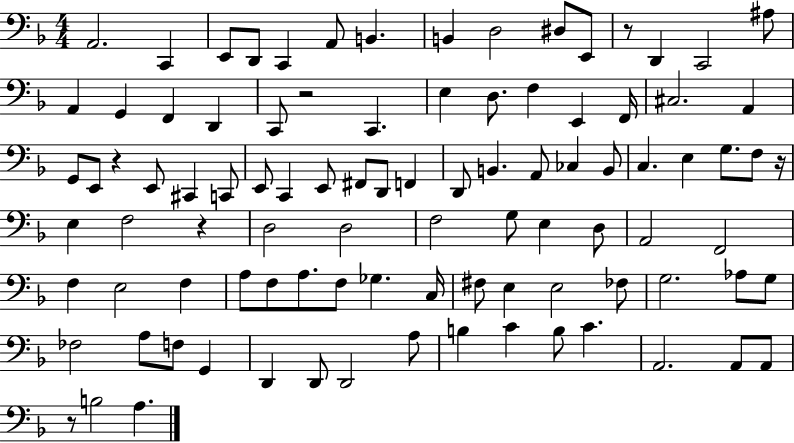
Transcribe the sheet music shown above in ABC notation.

X:1
T:
M:4/4
L:1/8
K:F clef=bass
A,,6 C,,2 | E,, D,, C,,2 A,, =B,,3 | =B,,2 D,4 ^D, E,, | z D,,2 C,,4 ^A, |
A,,2 G,,2 F,,2 D,,2 | C,, z4 C,,3 | E,2 D,3/2 F,2 E,,2 F,,/2 | ^C,6 A,,2 |
G,, E,, z2 E,, ^C,,2 =C,, | E,, C,,2 E,, ^F,, D,, =F,,2 | D,, =B,,3 A,, _C,2 =B,, | C,3 E,2 G,3/2 F, z/2 |
E,2 F,4 z2 | D,4 D,4 | F,4 G, E,2 D, | A,,4 F,,4 |
F,2 E,4 F,2 | A, F, A,3/2 F, _G,3 C,/2 | ^F, E,2 E,4 _F, | G,6 _A, G, |
_F,4 A, =F, G,,2 | D,,2 D,, D,,4 A, | =B,2 C2 =B, C3 | A,,6 A,, A,, |
z =B,4 A,3 |]